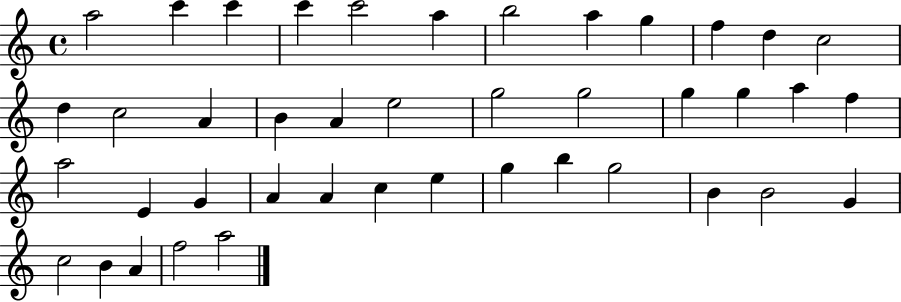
{
  \clef treble
  \time 4/4
  \defaultTimeSignature
  \key c \major
  a''2 c'''4 c'''4 | c'''4 c'''2 a''4 | b''2 a''4 g''4 | f''4 d''4 c''2 | \break d''4 c''2 a'4 | b'4 a'4 e''2 | g''2 g''2 | g''4 g''4 a''4 f''4 | \break a''2 e'4 g'4 | a'4 a'4 c''4 e''4 | g''4 b''4 g''2 | b'4 b'2 g'4 | \break c''2 b'4 a'4 | f''2 a''2 | \bar "|."
}